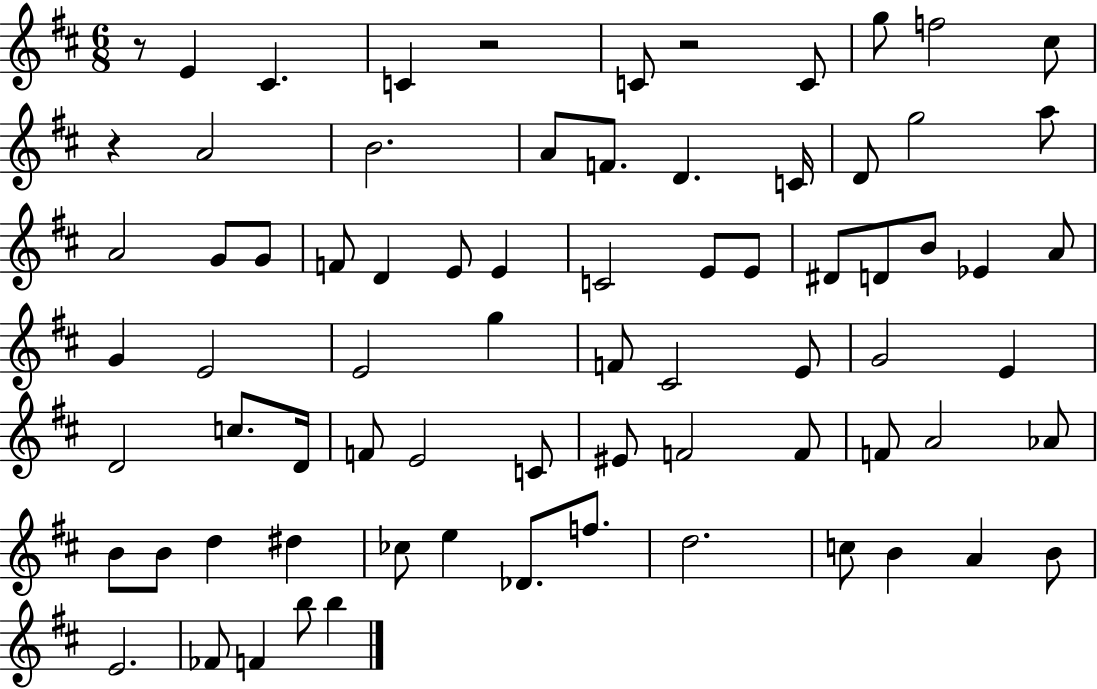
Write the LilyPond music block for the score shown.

{
  \clef treble
  \numericTimeSignature
  \time 6/8
  \key d \major
  r8 e'4 cis'4. | c'4 r2 | c'8 r2 c'8 | g''8 f''2 cis''8 | \break r4 a'2 | b'2. | a'8 f'8. d'4. c'16 | d'8 g''2 a''8 | \break a'2 g'8 g'8 | f'8 d'4 e'8 e'4 | c'2 e'8 e'8 | dis'8 d'8 b'8 ees'4 a'8 | \break g'4 e'2 | e'2 g''4 | f'8 cis'2 e'8 | g'2 e'4 | \break d'2 c''8. d'16 | f'8 e'2 c'8 | eis'8 f'2 f'8 | f'8 a'2 aes'8 | \break b'8 b'8 d''4 dis''4 | ces''8 e''4 des'8. f''8. | d''2. | c''8 b'4 a'4 b'8 | \break e'2. | fes'8 f'4 b''8 b''4 | \bar "|."
}